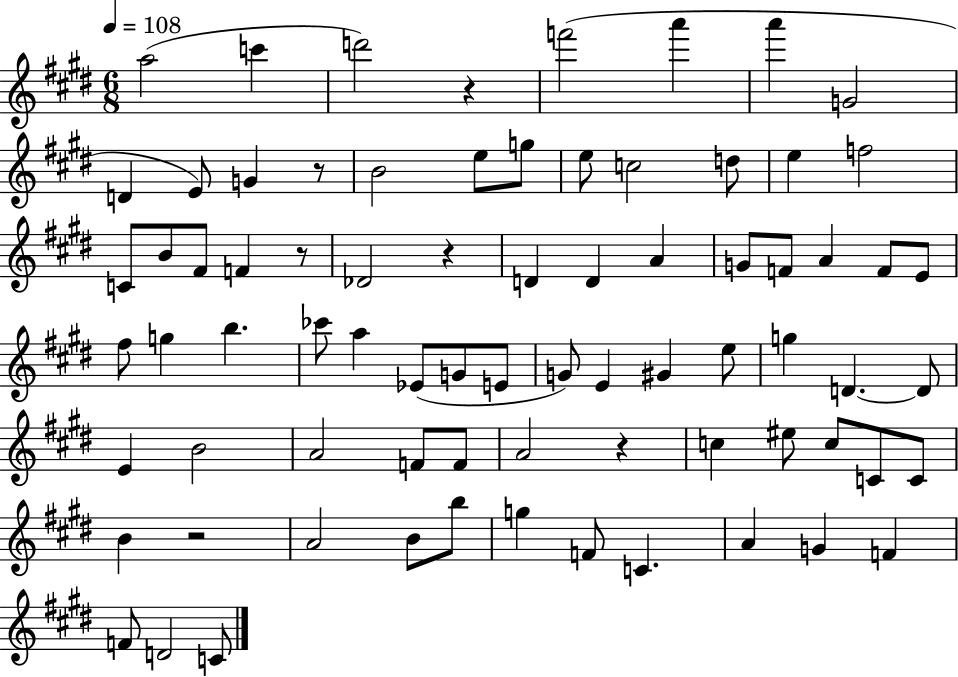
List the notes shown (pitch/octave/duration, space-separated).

A5/h C6/q D6/h R/q F6/h A6/q A6/q G4/h D4/q E4/e G4/q R/e B4/h E5/e G5/e E5/e C5/h D5/e E5/q F5/h C4/e B4/e F#4/e F4/q R/e Db4/h R/q D4/q D4/q A4/q G4/e F4/e A4/q F4/e E4/e F#5/e G5/q B5/q. Cb6/e A5/q Eb4/e G4/e E4/e G4/e E4/q G#4/q E5/e G5/q D4/q. D4/e E4/q B4/h A4/h F4/e F4/e A4/h R/q C5/q E#5/e C5/e C4/e C4/e B4/q R/h A4/h B4/e B5/e G5/q F4/e C4/q. A4/q G4/q F4/q F4/e D4/h C4/e